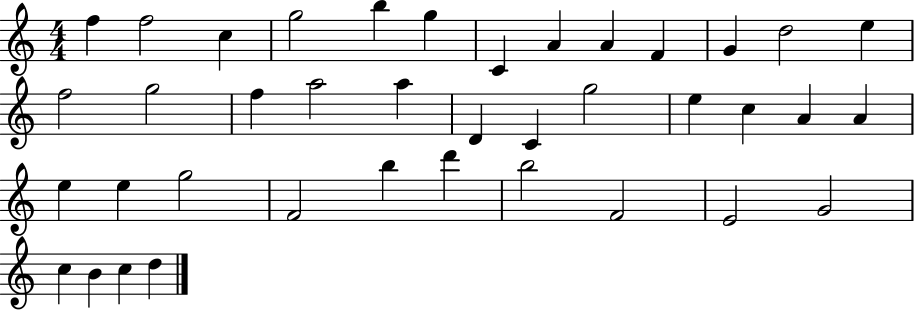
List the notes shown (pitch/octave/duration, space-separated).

F5/q F5/h C5/q G5/h B5/q G5/q C4/q A4/q A4/q F4/q G4/q D5/h E5/q F5/h G5/h F5/q A5/h A5/q D4/q C4/q G5/h E5/q C5/q A4/q A4/q E5/q E5/q G5/h F4/h B5/q D6/q B5/h F4/h E4/h G4/h C5/q B4/q C5/q D5/q